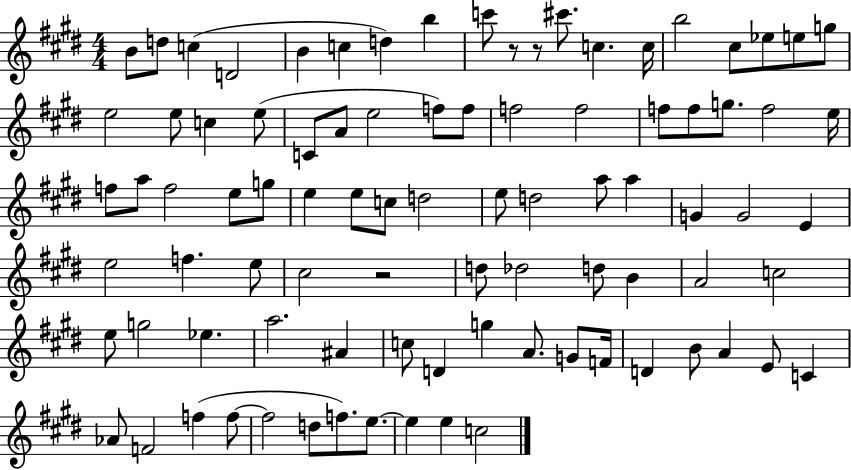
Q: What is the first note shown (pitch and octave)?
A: B4